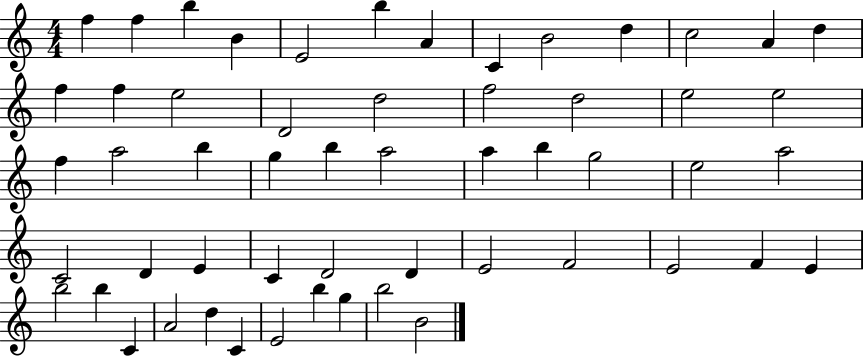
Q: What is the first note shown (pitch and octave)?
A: F5